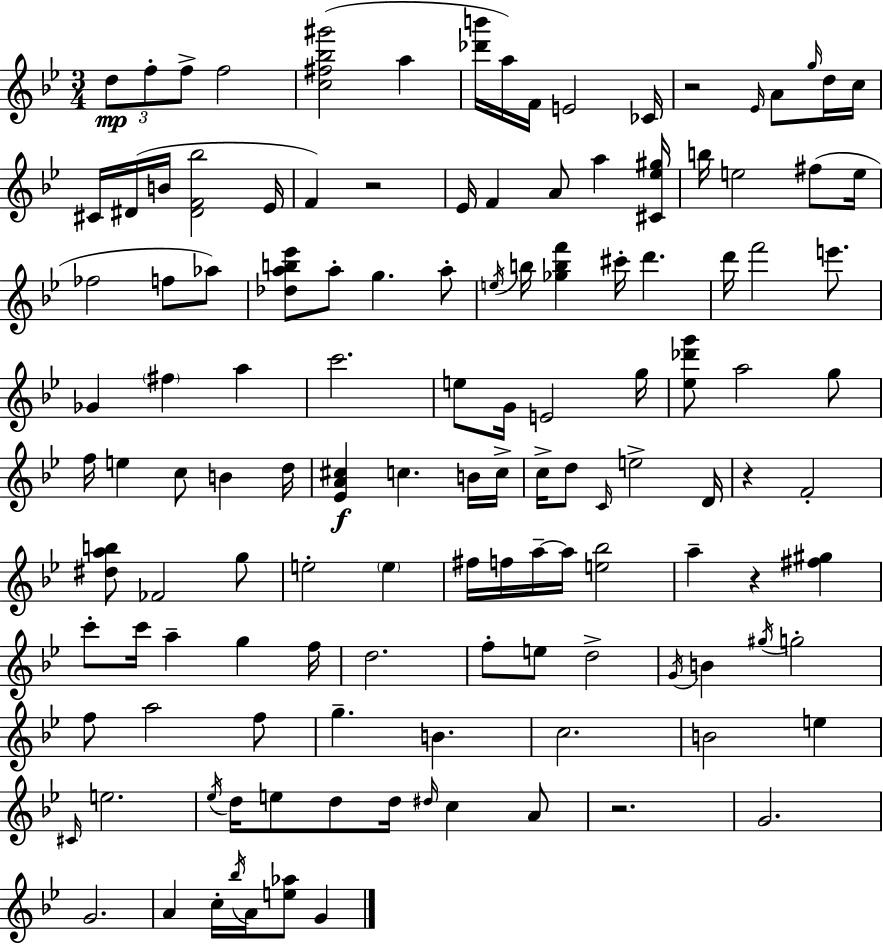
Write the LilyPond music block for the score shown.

{
  \clef treble
  \numericTimeSignature
  \time 3/4
  \key bes \major
  \tuplet 3/2 { d''8\mp f''8-. f''8-> } f''2 | <c'' fis'' bes'' gis'''>2( a''4 | <des''' b'''>16 a''16) f'16 e'2 ces'16 | r2 \grace { ees'16 } a'8 \grace { g''16 } d''16 c''16 | \break cis'16 dis'16( b'16 <dis' f' bes''>2 ees'16 | f'4) r2 | ees'16 f'4 a'8 a''4 <cis' ees'' gis''>16 | b''16 e''2 fis''8( e''16 | \break fes''2 f''8 aes''8) | <des'' a'' b'' ees'''>8 a''8-. g''4. a''8-. | \acciaccatura { e''16 } b''16 <ges'' b'' f'''>4 cis'''16-. d'''4. | d'''16 f'''2 e'''8. | \break ges'4 \parenthesize fis''4 a''4 | c'''2. | e''8 g'16 e'2 g''16 | <ees'' des''' g'''>8 a''2 g''8 | \break f''16 e''4 c''8 b'4 d''16 | <ees' a' cis''>4\f c''4. b'16 c''16-> | c''16-> d''8 \grace { c'16 } e''2-> d'16 | r4 f'2-. | \break <dis'' a'' b''>8 fes'2 g''8 | e''2-. \parenthesize e''4 | fis''16 f''16 a''16--~ a''16 <e'' bes''>2 | a''4-- r4 <fis'' gis''>4 | \break c'''8-. c'''16 a''4-- g''4 f''16 | d''2. | f''8-. e''8 d''2-> | \acciaccatura { g'16 } b'4 \acciaccatura { gis''16 } g''2-. | \break f''8 a''2 f''8 | g''4.-- b'4. | c''2. | b'2 e''4 | \break \grace { cis'16 } e''2. | \acciaccatura { ees''16 } d''16 e''8 d''8 d''16 \grace { dis''16 } c''4 a'8 | r2. | g'2. | \break g'2. | a'4 c''16-. \acciaccatura { bes''16 } a'16 <e'' aes''>8 g'4 | \bar "|."
}